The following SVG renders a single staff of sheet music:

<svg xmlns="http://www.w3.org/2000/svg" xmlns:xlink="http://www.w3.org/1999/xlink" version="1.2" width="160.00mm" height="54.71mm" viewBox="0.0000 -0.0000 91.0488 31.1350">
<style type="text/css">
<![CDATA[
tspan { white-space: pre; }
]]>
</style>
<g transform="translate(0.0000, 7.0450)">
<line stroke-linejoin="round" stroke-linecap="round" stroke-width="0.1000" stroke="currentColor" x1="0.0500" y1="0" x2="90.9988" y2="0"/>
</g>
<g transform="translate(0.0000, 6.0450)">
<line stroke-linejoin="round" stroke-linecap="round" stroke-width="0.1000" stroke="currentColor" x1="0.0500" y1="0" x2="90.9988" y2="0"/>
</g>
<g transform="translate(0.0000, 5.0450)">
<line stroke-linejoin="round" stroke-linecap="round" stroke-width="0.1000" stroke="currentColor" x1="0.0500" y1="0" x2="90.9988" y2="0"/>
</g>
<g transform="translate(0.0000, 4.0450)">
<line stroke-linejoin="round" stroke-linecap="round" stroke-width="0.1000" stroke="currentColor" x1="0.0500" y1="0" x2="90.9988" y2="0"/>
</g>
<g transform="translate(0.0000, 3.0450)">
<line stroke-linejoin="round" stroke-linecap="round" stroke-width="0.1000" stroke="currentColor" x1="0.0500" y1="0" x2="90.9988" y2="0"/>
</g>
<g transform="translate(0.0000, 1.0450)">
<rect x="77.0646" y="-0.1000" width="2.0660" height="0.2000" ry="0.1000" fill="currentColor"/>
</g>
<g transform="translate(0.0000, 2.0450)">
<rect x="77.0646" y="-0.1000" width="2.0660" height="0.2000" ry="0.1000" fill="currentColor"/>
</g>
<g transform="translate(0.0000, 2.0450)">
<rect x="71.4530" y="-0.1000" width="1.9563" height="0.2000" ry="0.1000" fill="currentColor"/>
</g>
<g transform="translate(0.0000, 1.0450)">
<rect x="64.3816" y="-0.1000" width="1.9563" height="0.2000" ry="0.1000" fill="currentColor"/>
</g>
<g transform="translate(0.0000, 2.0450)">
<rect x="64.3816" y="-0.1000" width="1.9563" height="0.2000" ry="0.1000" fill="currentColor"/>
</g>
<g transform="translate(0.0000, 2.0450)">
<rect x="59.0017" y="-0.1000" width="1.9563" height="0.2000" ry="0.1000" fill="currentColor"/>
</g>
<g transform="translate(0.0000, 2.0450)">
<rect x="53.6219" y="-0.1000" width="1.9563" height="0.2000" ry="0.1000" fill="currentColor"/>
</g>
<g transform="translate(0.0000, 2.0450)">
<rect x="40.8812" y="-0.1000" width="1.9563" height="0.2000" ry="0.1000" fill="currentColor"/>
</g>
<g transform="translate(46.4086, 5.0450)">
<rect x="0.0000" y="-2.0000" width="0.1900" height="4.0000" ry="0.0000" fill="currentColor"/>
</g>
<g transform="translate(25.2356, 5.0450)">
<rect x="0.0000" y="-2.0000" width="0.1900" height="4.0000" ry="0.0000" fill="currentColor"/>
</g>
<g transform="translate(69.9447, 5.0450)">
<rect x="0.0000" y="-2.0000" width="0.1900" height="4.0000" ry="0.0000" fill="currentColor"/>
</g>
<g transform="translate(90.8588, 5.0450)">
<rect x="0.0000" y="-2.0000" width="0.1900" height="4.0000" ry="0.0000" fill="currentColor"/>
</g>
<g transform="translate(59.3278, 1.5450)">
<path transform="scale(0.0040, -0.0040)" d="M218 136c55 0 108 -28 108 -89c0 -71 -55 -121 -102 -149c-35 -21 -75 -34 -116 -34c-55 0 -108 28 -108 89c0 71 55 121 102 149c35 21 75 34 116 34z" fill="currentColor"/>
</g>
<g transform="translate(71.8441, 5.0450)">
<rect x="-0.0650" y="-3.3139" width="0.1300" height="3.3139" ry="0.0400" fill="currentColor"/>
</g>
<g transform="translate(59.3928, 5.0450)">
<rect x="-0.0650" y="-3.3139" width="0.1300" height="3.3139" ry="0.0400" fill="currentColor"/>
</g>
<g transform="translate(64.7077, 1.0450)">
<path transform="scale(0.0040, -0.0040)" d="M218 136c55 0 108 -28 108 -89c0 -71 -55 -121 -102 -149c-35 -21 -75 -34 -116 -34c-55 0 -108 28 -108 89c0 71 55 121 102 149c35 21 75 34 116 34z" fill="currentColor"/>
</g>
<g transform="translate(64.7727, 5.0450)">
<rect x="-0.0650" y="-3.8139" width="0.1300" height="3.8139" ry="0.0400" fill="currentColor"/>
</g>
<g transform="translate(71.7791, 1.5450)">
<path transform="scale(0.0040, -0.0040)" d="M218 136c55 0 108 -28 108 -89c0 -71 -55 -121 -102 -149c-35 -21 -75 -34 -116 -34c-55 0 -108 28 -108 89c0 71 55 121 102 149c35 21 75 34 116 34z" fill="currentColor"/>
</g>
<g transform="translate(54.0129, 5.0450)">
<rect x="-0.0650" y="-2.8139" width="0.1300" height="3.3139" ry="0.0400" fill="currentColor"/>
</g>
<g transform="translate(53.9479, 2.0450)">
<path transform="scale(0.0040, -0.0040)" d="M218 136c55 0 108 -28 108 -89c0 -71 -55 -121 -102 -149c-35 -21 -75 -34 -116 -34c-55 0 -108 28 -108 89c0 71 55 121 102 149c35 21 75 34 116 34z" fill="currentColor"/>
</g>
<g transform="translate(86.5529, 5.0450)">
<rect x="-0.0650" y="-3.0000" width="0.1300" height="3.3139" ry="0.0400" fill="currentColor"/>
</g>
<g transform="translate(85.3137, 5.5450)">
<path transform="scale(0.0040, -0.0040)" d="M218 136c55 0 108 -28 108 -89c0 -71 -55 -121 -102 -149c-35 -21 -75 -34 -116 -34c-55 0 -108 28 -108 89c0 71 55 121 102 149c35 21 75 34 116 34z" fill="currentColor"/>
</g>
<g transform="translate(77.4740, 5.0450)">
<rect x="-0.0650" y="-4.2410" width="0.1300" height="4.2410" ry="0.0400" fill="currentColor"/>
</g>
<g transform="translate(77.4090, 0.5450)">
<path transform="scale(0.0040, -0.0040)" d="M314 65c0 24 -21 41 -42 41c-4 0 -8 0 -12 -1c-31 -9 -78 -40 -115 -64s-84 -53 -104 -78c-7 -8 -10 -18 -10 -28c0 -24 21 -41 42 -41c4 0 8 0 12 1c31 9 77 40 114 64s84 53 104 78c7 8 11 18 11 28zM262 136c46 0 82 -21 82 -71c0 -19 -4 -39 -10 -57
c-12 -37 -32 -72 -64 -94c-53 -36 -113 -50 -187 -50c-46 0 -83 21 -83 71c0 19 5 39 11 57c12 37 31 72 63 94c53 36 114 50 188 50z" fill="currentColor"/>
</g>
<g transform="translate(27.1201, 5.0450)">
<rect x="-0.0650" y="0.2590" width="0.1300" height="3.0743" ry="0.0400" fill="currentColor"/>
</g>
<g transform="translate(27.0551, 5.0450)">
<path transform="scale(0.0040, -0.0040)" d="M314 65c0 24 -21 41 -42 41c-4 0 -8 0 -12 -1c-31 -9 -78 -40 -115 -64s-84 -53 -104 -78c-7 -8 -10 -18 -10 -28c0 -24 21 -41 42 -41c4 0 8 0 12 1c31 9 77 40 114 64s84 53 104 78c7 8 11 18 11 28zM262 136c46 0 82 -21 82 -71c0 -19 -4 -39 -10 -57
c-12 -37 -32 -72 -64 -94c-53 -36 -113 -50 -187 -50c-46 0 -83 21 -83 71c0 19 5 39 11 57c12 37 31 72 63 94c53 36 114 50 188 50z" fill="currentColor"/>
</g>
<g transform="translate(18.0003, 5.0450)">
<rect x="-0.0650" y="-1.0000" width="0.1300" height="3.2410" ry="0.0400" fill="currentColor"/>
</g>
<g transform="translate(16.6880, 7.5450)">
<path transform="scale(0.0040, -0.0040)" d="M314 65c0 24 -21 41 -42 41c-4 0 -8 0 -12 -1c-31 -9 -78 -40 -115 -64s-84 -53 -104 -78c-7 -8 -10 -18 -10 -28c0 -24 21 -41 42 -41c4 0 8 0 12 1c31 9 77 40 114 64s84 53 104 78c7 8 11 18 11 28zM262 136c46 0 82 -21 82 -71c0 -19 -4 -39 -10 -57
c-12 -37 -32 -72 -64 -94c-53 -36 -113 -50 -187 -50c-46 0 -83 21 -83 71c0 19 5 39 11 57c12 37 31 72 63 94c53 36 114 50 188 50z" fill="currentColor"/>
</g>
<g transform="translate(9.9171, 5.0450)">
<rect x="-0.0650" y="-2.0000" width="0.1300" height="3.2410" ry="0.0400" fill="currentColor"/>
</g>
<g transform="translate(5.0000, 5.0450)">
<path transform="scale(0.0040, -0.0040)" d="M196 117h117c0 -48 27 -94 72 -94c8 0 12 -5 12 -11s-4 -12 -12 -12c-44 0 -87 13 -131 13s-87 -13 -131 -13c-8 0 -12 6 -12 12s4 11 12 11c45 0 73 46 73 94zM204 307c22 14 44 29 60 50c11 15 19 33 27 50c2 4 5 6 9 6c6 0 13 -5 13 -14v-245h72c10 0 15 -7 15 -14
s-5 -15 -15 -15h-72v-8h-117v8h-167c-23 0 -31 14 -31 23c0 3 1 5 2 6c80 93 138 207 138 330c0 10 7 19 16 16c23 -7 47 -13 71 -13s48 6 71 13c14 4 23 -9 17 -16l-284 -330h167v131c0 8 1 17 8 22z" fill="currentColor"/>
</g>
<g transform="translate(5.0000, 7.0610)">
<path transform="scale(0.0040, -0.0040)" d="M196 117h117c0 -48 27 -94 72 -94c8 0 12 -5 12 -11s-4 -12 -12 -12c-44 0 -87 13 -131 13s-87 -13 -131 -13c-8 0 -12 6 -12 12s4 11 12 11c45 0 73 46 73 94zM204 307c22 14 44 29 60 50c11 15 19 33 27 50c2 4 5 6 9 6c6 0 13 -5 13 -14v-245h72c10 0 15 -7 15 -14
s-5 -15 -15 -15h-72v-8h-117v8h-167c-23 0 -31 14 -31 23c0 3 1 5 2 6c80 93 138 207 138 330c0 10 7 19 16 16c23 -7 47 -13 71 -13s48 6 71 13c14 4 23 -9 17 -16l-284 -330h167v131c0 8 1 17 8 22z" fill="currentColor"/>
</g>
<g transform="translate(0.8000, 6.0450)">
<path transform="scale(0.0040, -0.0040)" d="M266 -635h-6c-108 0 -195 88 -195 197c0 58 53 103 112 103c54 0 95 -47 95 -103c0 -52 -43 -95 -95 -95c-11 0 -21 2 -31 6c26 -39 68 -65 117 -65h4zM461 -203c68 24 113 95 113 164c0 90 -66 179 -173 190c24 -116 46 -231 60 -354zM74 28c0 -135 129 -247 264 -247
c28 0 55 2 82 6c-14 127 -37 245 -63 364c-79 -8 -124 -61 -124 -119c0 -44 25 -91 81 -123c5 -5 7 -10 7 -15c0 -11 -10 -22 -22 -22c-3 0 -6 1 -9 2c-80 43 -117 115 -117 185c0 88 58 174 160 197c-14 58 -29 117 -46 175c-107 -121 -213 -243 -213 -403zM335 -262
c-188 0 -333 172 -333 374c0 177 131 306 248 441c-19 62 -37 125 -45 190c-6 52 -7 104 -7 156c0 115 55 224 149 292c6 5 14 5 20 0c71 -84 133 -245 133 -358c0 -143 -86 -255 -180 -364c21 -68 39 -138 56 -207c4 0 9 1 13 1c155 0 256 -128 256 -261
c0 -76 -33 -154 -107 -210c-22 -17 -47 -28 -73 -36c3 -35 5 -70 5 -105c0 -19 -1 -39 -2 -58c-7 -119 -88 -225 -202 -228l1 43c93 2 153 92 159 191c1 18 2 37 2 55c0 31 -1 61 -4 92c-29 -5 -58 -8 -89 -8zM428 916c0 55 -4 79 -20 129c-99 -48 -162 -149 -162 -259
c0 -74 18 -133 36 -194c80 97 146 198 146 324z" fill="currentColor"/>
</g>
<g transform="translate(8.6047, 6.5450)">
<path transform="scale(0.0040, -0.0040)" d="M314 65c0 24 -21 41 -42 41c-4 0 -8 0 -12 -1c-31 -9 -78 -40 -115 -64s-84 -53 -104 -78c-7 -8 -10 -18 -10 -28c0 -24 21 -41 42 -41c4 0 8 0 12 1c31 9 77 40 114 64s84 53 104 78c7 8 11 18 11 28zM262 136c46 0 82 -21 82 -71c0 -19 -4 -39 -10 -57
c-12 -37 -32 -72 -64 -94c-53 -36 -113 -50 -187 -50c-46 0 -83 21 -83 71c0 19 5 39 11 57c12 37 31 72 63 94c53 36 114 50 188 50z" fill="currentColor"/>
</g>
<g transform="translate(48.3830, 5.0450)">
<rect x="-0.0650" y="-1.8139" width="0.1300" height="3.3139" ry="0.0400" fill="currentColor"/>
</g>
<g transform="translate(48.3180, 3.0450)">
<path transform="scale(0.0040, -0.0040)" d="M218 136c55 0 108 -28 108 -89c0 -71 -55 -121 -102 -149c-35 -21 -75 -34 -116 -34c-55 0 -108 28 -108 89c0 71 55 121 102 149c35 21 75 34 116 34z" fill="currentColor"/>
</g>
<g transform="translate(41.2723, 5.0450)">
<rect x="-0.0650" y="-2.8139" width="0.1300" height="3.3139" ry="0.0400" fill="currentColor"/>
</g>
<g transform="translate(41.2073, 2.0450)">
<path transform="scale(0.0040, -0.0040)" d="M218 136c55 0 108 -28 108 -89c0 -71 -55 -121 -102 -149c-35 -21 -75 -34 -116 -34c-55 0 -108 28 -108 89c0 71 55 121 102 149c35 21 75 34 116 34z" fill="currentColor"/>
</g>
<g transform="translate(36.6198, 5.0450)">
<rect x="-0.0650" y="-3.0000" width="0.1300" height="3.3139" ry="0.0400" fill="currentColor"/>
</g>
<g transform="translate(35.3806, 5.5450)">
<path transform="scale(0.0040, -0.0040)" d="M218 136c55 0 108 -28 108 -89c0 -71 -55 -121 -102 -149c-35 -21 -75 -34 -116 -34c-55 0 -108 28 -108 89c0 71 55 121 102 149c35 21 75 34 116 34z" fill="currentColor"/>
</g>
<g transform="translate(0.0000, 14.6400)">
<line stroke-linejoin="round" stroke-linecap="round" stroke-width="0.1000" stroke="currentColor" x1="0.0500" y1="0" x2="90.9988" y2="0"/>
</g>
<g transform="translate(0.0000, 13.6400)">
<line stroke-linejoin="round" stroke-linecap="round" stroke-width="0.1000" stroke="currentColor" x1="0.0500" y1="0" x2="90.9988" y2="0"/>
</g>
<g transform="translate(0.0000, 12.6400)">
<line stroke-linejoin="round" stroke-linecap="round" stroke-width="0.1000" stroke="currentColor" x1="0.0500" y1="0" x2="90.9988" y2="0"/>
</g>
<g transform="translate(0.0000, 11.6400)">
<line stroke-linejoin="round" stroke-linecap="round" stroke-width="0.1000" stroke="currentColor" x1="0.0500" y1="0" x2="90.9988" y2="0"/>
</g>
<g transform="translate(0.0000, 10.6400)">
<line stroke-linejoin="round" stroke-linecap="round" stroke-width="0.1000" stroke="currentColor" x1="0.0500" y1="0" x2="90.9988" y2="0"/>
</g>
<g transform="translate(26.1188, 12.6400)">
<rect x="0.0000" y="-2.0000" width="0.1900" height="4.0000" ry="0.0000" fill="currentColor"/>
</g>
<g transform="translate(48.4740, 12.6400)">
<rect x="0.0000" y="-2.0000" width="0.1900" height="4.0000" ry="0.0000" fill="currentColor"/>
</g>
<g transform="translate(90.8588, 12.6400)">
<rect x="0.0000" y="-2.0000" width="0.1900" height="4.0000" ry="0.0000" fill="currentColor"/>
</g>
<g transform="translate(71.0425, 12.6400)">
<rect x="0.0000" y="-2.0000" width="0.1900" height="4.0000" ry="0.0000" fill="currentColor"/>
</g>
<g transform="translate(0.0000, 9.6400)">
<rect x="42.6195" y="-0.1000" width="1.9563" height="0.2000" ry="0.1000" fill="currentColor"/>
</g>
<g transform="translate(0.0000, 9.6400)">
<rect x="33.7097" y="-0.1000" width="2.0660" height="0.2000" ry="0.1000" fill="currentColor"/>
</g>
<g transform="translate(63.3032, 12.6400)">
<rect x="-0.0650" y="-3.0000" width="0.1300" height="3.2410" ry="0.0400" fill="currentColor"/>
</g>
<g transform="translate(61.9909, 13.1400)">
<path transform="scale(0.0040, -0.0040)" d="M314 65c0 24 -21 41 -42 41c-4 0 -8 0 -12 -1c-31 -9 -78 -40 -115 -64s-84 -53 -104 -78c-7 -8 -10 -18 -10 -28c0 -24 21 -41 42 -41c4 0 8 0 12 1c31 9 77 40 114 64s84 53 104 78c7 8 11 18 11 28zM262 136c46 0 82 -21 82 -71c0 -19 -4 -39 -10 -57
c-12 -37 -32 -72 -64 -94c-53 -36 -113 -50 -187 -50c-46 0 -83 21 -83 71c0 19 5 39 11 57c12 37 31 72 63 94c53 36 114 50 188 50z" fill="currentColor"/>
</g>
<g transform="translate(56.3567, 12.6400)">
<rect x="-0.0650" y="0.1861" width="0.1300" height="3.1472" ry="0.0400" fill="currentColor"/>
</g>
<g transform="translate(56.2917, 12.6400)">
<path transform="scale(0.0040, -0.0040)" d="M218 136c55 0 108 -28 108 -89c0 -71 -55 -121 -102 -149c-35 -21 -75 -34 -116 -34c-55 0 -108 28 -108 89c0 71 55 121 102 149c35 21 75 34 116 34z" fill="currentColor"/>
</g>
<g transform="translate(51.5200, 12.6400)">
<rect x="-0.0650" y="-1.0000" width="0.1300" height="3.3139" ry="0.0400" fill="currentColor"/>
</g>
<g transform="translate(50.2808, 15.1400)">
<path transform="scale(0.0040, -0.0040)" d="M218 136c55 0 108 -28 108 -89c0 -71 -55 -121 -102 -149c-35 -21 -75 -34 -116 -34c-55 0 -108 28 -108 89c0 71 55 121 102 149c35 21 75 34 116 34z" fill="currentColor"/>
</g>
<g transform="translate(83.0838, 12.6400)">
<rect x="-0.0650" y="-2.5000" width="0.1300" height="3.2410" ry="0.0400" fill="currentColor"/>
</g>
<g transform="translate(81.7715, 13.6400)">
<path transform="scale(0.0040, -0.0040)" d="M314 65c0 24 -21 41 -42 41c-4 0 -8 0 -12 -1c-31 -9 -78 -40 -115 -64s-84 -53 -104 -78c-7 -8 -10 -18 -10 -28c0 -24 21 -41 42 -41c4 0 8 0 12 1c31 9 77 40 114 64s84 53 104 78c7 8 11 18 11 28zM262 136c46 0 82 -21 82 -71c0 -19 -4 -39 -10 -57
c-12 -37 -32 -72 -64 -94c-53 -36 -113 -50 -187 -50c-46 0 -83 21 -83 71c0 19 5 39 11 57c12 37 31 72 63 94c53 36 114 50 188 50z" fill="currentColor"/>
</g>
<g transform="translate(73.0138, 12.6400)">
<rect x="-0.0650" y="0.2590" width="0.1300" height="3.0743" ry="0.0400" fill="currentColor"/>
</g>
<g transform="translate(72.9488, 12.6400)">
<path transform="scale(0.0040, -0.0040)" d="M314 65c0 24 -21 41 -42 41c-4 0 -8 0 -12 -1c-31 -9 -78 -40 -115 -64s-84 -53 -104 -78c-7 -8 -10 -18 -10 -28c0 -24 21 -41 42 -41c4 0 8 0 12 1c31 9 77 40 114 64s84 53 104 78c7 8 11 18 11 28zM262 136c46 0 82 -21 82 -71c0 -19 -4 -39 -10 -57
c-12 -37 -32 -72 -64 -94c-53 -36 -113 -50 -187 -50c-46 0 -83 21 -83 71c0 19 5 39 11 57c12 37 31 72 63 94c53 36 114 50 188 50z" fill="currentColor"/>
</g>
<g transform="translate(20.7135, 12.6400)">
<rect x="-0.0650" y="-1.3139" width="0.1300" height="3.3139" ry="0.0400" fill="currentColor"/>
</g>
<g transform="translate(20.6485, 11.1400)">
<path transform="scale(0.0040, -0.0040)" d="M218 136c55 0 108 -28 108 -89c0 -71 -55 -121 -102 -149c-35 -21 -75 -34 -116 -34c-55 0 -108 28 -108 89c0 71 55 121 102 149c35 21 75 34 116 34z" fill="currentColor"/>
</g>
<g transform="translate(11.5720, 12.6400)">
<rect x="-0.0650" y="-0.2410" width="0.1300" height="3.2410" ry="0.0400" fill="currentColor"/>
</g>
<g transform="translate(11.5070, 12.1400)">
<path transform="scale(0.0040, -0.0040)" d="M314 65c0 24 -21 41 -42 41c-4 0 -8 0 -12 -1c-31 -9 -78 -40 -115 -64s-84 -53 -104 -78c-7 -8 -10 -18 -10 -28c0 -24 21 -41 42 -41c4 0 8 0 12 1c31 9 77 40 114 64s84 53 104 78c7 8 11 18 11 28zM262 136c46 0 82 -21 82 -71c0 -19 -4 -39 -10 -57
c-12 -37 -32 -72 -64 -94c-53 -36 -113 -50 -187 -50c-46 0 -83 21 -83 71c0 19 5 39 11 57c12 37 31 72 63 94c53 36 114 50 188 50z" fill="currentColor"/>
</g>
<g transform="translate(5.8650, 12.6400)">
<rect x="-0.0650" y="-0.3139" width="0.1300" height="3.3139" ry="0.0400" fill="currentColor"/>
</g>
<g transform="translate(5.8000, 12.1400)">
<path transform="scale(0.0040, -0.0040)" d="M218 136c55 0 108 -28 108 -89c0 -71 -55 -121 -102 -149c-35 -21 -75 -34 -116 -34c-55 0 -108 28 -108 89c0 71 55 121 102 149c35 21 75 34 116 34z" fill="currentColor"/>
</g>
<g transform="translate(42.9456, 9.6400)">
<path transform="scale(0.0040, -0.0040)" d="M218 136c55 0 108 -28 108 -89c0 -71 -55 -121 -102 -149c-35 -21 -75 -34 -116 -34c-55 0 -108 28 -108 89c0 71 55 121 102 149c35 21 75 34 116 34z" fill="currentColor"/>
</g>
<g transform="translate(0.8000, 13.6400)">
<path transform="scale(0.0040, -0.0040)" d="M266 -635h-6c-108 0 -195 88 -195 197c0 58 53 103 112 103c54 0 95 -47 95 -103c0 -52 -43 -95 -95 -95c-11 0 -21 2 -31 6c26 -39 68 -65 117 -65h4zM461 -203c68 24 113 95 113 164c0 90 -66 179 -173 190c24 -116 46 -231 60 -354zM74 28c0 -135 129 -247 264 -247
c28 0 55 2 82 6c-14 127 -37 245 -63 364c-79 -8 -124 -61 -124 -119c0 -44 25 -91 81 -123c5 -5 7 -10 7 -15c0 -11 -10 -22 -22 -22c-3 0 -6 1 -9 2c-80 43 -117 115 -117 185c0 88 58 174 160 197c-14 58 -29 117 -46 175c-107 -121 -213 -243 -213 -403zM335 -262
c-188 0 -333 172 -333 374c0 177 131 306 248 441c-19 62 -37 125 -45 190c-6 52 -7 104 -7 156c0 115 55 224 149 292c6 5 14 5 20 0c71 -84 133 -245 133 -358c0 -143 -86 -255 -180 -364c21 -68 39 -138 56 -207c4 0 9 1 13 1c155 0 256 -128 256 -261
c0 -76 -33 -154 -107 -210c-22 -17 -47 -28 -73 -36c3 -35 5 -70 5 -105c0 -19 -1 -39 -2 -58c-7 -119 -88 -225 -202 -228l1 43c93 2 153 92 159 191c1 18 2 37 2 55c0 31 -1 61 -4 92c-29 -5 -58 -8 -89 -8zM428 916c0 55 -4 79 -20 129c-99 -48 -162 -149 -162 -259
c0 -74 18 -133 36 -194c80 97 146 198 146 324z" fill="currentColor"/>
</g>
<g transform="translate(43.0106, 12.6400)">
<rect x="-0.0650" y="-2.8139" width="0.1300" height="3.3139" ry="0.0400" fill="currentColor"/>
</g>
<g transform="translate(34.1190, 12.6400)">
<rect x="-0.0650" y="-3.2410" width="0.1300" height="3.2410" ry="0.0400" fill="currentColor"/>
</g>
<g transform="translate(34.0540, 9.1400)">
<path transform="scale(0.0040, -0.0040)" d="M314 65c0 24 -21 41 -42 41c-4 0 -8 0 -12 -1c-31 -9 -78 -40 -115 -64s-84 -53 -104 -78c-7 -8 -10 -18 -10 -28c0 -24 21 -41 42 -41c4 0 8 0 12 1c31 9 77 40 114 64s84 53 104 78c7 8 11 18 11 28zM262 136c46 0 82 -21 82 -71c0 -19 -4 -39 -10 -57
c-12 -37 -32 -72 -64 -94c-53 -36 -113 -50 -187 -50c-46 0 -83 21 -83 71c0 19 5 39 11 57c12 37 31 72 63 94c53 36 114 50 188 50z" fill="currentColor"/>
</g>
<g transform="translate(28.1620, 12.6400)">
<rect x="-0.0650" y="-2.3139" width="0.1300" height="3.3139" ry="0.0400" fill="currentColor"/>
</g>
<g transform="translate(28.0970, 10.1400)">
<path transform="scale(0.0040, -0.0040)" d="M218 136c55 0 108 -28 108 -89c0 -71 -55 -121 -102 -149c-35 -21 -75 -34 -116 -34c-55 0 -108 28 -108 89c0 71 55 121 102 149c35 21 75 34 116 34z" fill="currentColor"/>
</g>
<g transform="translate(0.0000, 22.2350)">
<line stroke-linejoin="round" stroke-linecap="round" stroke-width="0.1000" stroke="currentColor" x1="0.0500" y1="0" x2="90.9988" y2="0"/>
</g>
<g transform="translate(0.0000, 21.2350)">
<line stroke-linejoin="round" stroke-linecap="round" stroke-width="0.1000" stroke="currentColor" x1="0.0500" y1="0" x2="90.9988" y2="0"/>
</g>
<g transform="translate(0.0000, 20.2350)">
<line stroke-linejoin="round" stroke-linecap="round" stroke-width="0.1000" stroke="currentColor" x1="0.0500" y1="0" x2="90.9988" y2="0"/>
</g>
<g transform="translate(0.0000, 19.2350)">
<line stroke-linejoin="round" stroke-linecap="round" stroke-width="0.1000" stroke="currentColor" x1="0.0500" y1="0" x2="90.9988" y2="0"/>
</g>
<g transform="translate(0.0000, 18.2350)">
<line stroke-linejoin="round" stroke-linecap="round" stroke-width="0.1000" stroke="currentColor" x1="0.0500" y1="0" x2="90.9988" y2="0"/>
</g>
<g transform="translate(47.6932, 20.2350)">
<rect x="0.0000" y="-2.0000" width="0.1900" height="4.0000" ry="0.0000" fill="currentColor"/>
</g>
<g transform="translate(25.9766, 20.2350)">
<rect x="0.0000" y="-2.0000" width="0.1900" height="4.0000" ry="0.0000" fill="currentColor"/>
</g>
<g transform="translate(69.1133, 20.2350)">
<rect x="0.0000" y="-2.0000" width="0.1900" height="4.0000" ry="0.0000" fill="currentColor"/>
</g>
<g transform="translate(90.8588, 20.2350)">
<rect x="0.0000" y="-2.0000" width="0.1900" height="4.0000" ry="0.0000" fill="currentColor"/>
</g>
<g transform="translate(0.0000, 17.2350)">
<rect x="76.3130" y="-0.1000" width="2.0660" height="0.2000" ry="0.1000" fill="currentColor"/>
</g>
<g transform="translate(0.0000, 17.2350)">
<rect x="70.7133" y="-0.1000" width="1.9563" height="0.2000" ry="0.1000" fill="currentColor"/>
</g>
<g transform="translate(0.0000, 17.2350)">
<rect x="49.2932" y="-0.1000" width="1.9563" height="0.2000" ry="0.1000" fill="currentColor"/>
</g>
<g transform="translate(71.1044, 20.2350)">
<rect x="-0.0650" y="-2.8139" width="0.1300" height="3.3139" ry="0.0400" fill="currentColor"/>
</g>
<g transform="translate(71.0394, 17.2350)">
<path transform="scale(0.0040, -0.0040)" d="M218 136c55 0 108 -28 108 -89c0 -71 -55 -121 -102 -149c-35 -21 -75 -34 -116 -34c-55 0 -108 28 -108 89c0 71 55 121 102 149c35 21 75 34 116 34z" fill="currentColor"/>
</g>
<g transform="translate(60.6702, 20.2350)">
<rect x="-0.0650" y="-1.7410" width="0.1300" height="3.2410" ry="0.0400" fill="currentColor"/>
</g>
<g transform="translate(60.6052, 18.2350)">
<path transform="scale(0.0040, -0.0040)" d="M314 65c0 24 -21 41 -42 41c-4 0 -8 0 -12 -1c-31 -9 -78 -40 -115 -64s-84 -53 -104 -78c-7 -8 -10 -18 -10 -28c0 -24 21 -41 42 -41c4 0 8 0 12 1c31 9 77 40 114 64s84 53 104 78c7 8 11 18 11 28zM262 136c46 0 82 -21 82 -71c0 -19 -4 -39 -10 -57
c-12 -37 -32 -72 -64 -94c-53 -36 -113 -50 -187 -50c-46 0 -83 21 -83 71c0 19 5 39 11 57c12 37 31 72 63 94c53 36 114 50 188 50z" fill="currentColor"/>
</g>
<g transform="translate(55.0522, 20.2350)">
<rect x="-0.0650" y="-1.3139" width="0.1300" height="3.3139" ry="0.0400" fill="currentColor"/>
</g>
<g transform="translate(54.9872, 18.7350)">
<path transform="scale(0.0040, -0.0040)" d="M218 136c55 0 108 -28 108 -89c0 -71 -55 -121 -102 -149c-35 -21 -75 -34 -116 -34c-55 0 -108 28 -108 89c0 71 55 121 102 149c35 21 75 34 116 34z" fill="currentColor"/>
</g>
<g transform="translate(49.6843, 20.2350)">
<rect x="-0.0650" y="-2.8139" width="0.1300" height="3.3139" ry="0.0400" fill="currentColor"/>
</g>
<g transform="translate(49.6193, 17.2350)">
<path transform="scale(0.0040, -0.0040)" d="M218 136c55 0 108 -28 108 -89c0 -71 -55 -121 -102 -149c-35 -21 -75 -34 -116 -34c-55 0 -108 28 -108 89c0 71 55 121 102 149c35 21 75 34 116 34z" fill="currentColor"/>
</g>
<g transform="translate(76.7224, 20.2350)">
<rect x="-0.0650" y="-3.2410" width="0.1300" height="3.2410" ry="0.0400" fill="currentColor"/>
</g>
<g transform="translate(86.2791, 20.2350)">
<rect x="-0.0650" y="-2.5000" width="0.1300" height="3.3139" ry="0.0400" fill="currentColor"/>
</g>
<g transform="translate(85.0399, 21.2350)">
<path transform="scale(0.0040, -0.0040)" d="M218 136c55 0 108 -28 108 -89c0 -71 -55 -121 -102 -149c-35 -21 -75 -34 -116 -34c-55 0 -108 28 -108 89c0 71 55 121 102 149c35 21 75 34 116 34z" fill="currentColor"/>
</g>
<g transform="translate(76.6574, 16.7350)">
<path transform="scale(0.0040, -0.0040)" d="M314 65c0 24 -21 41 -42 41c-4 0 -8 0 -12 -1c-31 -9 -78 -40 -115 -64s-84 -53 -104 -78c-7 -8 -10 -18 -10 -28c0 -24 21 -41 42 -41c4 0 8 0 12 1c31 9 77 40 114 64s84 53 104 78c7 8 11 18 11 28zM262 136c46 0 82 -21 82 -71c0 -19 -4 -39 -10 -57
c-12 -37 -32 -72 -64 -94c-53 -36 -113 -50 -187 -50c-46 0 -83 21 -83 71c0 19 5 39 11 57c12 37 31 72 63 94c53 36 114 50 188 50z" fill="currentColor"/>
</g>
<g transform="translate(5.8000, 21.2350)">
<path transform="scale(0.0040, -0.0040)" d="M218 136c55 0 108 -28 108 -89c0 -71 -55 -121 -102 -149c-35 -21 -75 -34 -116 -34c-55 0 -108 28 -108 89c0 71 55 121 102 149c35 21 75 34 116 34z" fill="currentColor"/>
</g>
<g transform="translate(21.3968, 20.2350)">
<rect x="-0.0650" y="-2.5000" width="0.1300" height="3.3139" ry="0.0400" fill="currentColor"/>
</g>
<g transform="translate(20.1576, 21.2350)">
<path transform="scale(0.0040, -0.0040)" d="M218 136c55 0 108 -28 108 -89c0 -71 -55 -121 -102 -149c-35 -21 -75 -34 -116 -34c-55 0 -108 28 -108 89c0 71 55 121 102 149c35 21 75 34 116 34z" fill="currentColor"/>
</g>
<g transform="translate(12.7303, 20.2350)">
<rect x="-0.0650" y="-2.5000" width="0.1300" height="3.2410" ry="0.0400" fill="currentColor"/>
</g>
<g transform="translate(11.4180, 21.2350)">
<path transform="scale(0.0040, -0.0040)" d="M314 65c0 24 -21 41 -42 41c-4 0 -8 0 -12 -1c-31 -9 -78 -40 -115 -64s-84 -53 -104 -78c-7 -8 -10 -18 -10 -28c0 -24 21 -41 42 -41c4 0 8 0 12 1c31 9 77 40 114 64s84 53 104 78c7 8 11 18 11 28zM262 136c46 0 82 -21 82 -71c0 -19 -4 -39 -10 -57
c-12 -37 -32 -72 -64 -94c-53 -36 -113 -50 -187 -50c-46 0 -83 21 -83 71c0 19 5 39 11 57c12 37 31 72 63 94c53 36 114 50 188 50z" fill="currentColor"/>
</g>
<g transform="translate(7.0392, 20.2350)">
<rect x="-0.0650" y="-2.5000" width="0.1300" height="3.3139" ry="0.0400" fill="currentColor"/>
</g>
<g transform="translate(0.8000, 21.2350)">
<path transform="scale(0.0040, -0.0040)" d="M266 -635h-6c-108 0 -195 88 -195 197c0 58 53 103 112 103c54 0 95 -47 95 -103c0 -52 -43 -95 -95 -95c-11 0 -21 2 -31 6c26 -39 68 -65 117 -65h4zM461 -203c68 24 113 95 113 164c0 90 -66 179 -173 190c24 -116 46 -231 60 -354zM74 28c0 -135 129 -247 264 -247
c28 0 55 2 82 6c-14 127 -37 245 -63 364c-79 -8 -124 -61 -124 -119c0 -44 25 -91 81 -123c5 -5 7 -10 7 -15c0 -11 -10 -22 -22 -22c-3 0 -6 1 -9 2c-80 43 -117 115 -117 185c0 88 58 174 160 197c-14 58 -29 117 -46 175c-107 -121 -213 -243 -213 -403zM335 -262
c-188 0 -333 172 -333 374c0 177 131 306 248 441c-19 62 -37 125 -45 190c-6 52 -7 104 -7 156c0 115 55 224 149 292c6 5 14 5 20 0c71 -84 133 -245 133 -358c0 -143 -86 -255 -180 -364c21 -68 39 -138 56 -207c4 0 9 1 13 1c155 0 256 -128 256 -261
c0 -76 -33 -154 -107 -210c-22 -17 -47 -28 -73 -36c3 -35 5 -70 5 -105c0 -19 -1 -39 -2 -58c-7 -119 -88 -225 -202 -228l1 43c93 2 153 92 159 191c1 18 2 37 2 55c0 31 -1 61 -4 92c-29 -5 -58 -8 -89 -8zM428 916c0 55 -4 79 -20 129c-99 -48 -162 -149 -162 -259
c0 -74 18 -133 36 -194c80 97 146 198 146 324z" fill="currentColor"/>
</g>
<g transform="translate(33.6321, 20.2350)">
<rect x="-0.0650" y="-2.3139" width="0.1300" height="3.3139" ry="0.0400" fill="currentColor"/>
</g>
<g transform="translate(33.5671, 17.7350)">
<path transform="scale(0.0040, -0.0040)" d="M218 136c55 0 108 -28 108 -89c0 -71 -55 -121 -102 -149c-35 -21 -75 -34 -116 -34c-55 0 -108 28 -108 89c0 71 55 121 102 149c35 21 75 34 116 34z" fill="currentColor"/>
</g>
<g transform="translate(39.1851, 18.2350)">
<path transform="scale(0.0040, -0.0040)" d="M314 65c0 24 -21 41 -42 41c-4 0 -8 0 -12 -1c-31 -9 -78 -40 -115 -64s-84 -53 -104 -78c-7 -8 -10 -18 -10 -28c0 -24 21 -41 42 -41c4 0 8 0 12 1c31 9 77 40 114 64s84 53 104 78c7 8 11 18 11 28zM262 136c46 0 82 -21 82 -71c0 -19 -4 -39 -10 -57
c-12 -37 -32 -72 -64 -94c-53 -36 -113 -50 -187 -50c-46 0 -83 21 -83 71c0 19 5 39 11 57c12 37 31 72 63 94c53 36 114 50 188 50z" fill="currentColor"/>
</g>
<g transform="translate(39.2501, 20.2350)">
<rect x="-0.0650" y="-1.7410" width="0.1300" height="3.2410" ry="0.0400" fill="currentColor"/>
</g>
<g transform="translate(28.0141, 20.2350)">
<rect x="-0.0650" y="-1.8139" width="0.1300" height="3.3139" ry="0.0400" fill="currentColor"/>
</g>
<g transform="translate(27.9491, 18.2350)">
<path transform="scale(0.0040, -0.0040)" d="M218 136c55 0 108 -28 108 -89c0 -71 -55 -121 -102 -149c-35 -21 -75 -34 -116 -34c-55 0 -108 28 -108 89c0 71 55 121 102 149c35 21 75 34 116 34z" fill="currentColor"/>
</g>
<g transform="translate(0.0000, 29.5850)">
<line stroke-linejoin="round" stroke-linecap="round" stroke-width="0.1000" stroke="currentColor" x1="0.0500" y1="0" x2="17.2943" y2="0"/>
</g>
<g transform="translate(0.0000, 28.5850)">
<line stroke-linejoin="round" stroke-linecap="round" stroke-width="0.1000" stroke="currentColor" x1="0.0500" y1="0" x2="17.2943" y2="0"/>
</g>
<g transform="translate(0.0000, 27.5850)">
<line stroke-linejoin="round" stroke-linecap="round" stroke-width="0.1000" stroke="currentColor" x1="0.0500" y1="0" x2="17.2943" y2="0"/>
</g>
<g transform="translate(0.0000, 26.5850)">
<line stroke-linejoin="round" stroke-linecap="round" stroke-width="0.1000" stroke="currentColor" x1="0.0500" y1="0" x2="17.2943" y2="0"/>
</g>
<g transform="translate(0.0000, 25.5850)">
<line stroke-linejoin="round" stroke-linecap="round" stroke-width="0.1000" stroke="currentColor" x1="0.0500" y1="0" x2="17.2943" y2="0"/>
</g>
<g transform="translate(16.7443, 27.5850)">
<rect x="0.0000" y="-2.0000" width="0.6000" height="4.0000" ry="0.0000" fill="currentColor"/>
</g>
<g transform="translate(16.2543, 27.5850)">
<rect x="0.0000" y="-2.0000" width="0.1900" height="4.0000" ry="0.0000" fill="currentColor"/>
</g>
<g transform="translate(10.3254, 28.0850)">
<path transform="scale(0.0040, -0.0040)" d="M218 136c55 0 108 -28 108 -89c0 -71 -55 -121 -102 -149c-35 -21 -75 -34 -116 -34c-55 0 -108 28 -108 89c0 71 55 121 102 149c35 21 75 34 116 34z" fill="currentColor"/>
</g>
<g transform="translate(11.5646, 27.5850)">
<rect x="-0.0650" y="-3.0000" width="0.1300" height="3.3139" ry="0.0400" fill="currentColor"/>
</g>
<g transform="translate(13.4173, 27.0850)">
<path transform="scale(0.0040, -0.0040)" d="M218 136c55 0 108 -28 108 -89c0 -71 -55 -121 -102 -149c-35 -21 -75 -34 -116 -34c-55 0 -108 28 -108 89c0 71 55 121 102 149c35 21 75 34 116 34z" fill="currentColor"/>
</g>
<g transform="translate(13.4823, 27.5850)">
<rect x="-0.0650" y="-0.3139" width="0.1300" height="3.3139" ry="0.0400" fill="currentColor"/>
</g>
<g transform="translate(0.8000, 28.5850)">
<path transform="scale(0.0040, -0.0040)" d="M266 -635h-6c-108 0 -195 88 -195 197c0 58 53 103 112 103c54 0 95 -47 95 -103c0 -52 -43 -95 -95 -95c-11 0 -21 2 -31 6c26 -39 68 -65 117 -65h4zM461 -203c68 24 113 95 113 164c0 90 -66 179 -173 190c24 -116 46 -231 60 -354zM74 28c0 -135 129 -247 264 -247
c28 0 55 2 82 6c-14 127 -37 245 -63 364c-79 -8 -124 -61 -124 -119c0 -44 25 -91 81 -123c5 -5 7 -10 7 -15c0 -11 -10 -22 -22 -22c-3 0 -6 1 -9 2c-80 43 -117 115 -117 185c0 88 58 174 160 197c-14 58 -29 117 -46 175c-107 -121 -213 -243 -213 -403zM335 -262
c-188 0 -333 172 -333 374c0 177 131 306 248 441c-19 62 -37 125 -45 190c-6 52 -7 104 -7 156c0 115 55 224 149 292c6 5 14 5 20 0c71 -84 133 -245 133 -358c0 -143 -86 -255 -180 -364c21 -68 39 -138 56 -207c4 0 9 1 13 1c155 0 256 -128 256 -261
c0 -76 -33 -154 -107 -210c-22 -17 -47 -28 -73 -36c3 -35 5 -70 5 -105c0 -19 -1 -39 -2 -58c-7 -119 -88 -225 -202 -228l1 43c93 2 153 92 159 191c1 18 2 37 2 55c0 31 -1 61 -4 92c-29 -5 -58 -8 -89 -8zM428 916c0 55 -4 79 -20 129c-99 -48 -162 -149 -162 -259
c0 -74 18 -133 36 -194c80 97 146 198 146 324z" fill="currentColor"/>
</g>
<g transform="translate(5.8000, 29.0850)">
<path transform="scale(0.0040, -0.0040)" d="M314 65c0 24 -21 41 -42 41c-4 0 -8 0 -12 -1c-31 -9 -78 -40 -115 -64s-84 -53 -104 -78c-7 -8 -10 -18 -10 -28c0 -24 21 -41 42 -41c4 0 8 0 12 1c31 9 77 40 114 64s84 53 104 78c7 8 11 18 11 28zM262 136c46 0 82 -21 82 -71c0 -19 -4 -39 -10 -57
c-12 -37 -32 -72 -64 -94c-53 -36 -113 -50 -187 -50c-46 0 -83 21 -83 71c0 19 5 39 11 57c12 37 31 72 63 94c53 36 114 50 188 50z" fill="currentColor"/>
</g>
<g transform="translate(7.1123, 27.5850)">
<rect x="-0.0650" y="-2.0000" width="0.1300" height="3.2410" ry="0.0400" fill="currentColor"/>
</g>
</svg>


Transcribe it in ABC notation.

X:1
T:
M:4/4
L:1/8
K:C
F4 D4 | B4 A2 a2 | f2 a2 b2 c'2 | b2 d'4 A2 |
c2 c4 e2 | g2 b4 a2 | D2 B2 A4 | B4 G4 |
G2 G4 G2 | f2 g2 f4 | a2 e2 f4 | a2 b4 G2 |
F4 A2 c2 |]